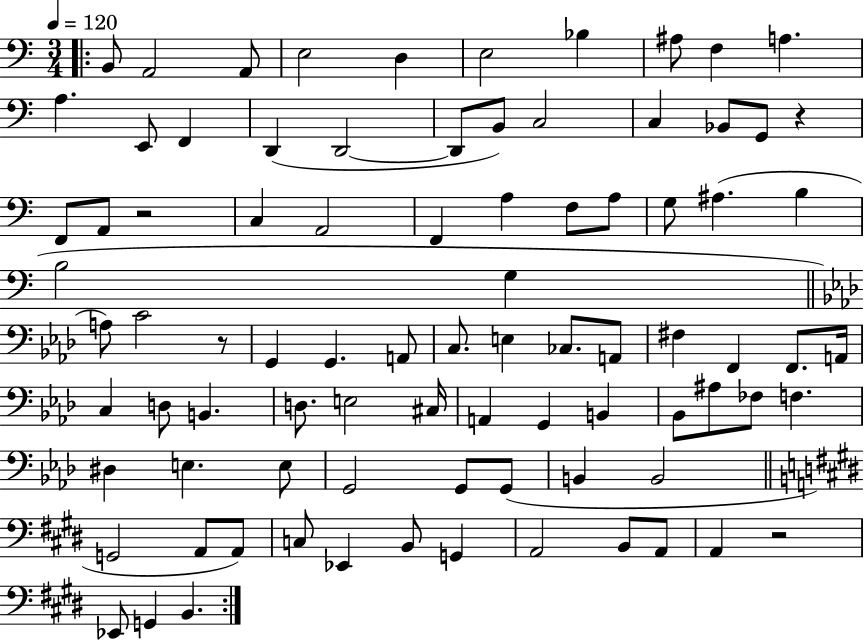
X:1
T:
M:3/4
L:1/8
Q:1/4=120
K:C clef=bass
|: B,, A,,4 A,, | E,4 D,2 | E,4 _B,2 | ^A, F,2 =A,3 |
A,3 E,, F,,2 | (D,,2 D,,4- | D,, B,,) C,4 | C,2 _B,, G,, z2 |
F,, A,, z4 | C,2 A,,4 | F,,2 A,2 F, A, | G, (^A,3 B,2 |
B,4 G,2 ||
K:Ab clef=bass
=A,) C4 z | G,,2 G,,3 =A,, | C,3/2 =E,2 _C,3/2 =A,, | ^F,2 =F,,2 =F,,3/2 =A,,/2 |
C,2 =D, =B,,3 | =D,3/2 =E,4 ^C,/2 | =A,,2 G,,2 =B,,2 | B,, ^A, _F, =F,3 |
^D,2 =E,3 =E, | G,,4 G,, (G,, | =B,,2 =B,,4 ||
K:E clef=bass
=G,,4 A,, A,,) | =C, _E,,2 B,, =G,,2 | A,,4 B,, A,, | A,,2 z4 |
_E,, =G,,2 B,,3 :|